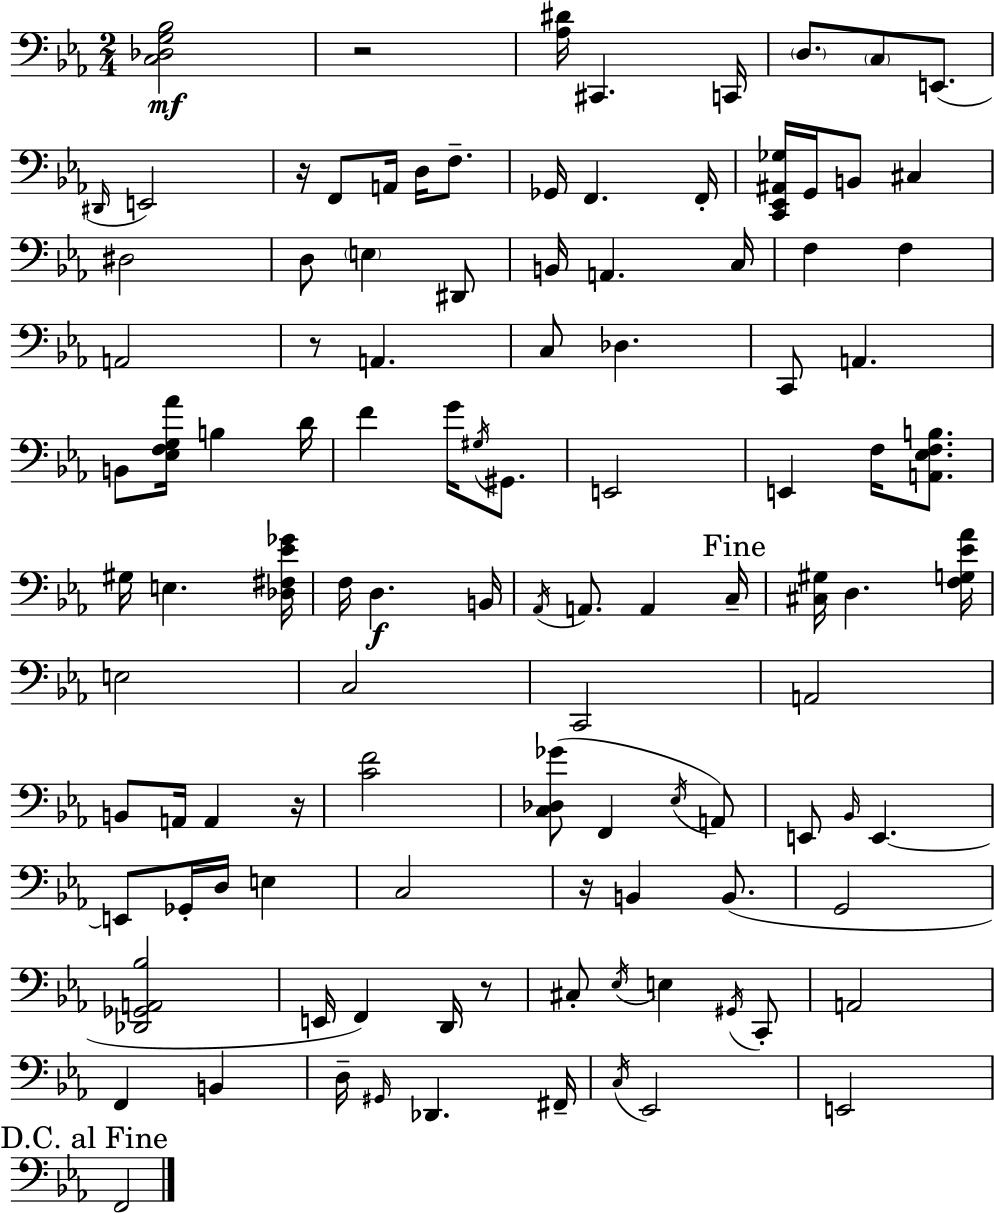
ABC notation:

X:1
T:
M:2/4
L:1/8
K:Cm clef=bass
!mf![C,_D,G,B,]4 | z4 | [A,^D]/2 ^C,,3 =C,,/2 | D,3/2 C, (=E,,3/2 |
{^D,,/2} =E,,4) | z/2 F,, =A,,/2 D,/2 !tenuto!F,3/2 | _G,,/2 F,,3 .F,,/2 | [C,,E,,^A,,_G,]/2 =G,,/2 =B,, ^C,2 |
^D,4 | D, =E,2 ^D,, | =B,,/2 =A,,3 C,/2 | F,2 F,2 |
=A,,4 | z =A,,3 | C, _D,3 | C,, =A,,3 |
=B,, [E,F,G,A]/2 =B,2 D/2 | F2 G/2 {/^G,/2} ^G,,3/2 | =E,,4 | =E,,2 F,/2 [=A,,_E,F,=B,]3/2 |
^G,/2 =E,3 [_D,^F,_E_G]/2 | F,/2 !f!D,3 =B,,/2 | {/A,,/2} =A,,3/2 =A,,2 !tenuto!C,/2 "^Fine"| [^C,^G,]/2 D,3 [F,=G,EA]/2 |
=E,4 | C,4 | C,,4 | =A,,4 |
=B,, =A,,/2 =A,,2 z/2 | [CF]4 | ([C,_D,_G] F,,2 {/E,/2} =A,,) | =E,, {B,,/2} =E,,3- |
=E,, ._G,,/2 D,/2 =E,2 | C,4 | z/2 =B,,2 (=B,,3/2 | G,,4 |
[_D,,_G,,=A,,B,]4 | =E,,/2 F,,2) D,,/2 z | .^C, {/E,/2} =E,2 {/^G,,/2} .=C,, | =A,,4 |
F,,2 =B,,2 | !tenuto!D,/2 {^G,,/2} _D,,3 !tenuto!^F,,/2 | {/C,/2} E,,4 | =E,,4 |
F,,4 "^D.C. al Fine"|]